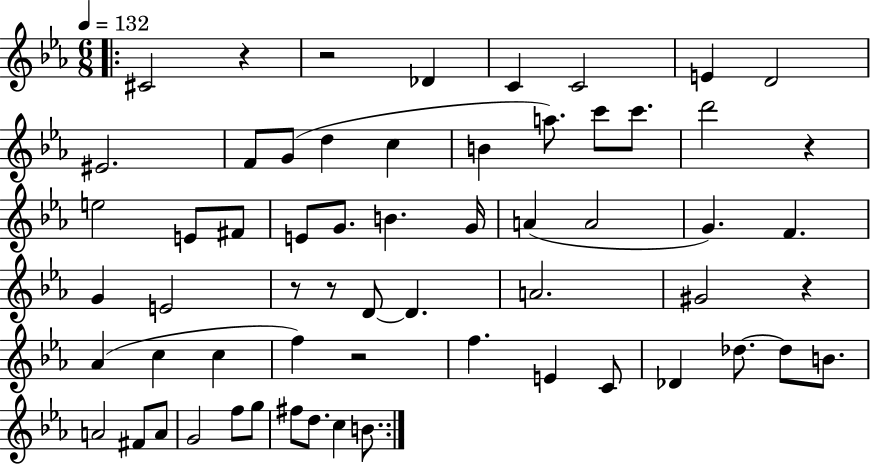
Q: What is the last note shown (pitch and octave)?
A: B4